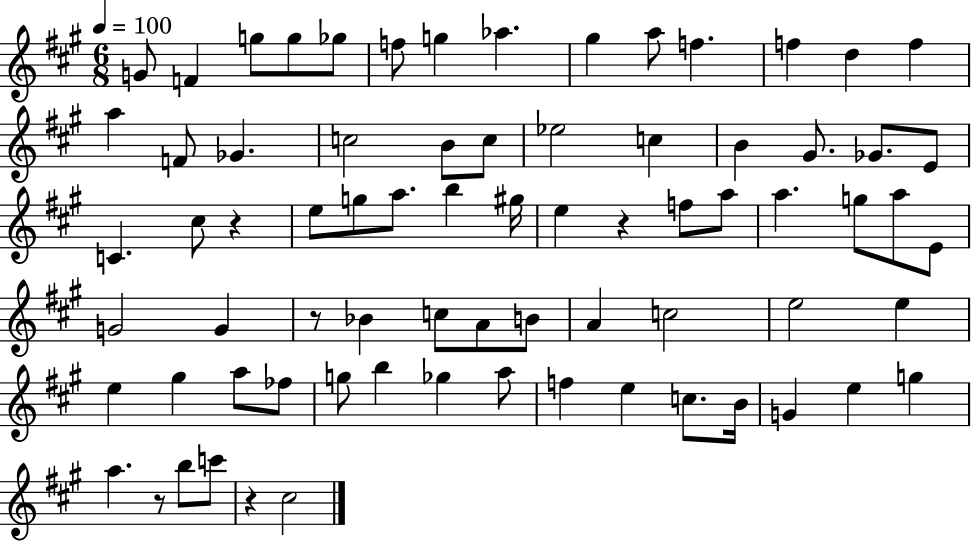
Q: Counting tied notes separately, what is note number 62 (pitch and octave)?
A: B4